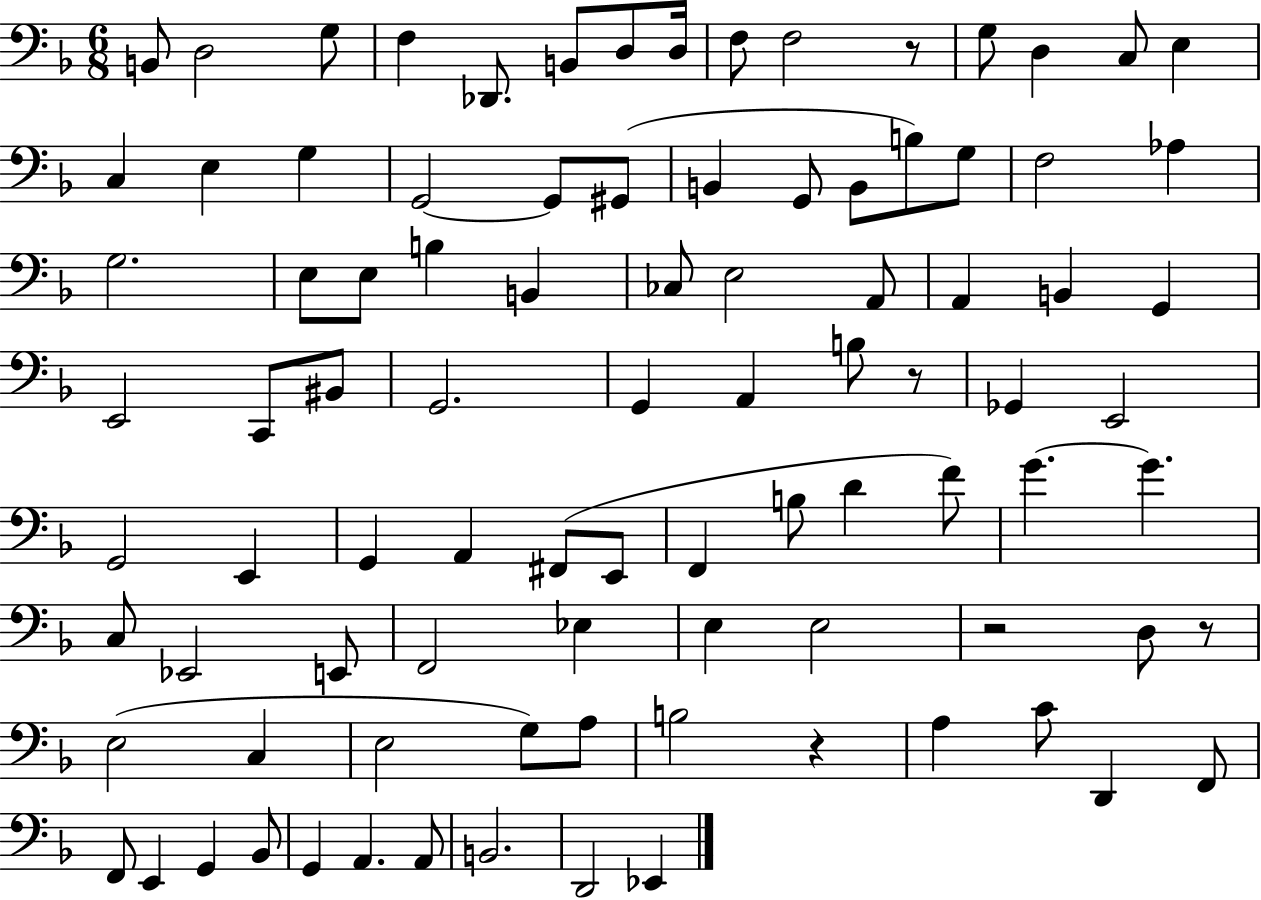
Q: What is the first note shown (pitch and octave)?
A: B2